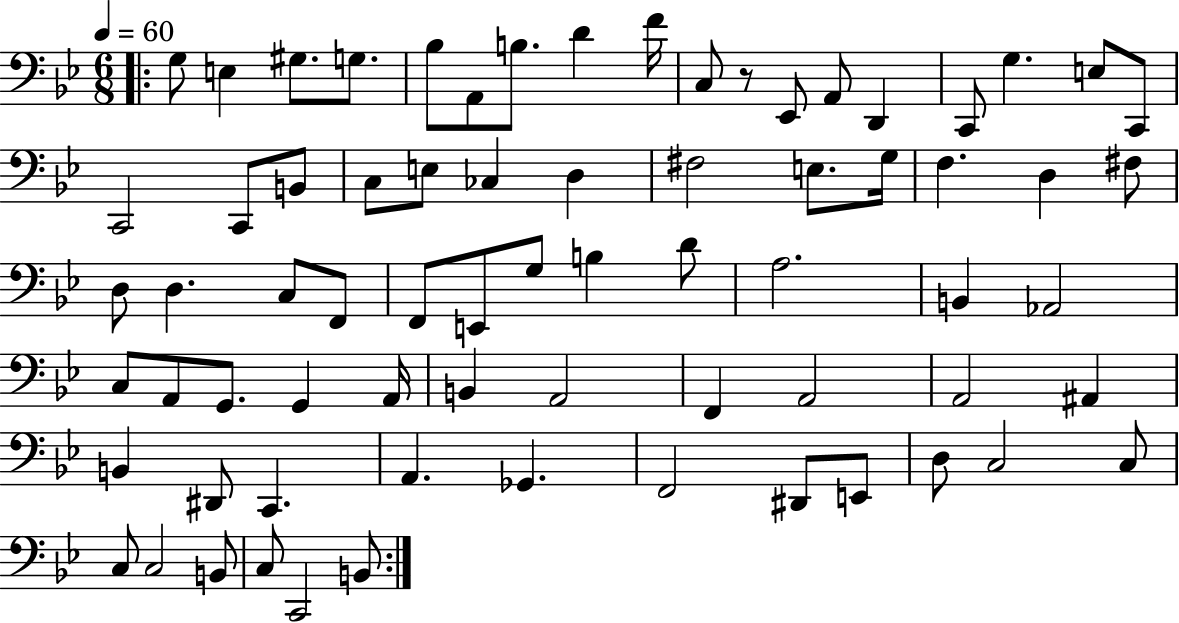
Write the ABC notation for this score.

X:1
T:
M:6/8
L:1/8
Q:1/4=60
K:Bb clef=bass
|: G, =E,2 ^G,3/2 =G,3/2 | B, A,, =B,3/2 D2 F/2 | C, z E,, A,, D,,2 | C,, G,3 =E, C,, |
C,,4 C,, =B,, | C, =E, _C,2 D,2 | ^F,4 =E,3/2 G,/2 | F,3 D,2 ^F, |
D, D,3 C, F,, | F,, =E,, G, =B,2 D | A,6 | =B,,2 _A,,4 |
C, A,, G,,3/2 G,,2 A,,/2 | =B,,2 A,,4 | F,,2 A,,4 | A,,4 ^A,,2 |
=B,,2 ^D,, C,,3 | A,,3 _G,,3 | F,,4 ^D,, =E,, | D, C,4 C, |
C, C,4 =B,, | C, C,,4 =B,, :|